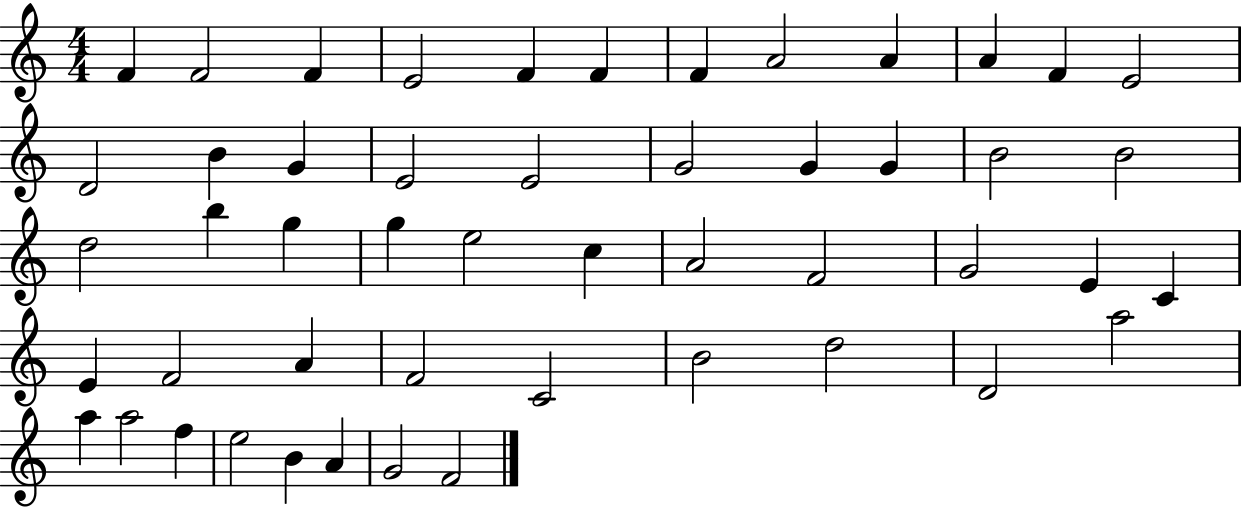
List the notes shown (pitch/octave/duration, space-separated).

F4/q F4/h F4/q E4/h F4/q F4/q F4/q A4/h A4/q A4/q F4/q E4/h D4/h B4/q G4/q E4/h E4/h G4/h G4/q G4/q B4/h B4/h D5/h B5/q G5/q G5/q E5/h C5/q A4/h F4/h G4/h E4/q C4/q E4/q F4/h A4/q F4/h C4/h B4/h D5/h D4/h A5/h A5/q A5/h F5/q E5/h B4/q A4/q G4/h F4/h